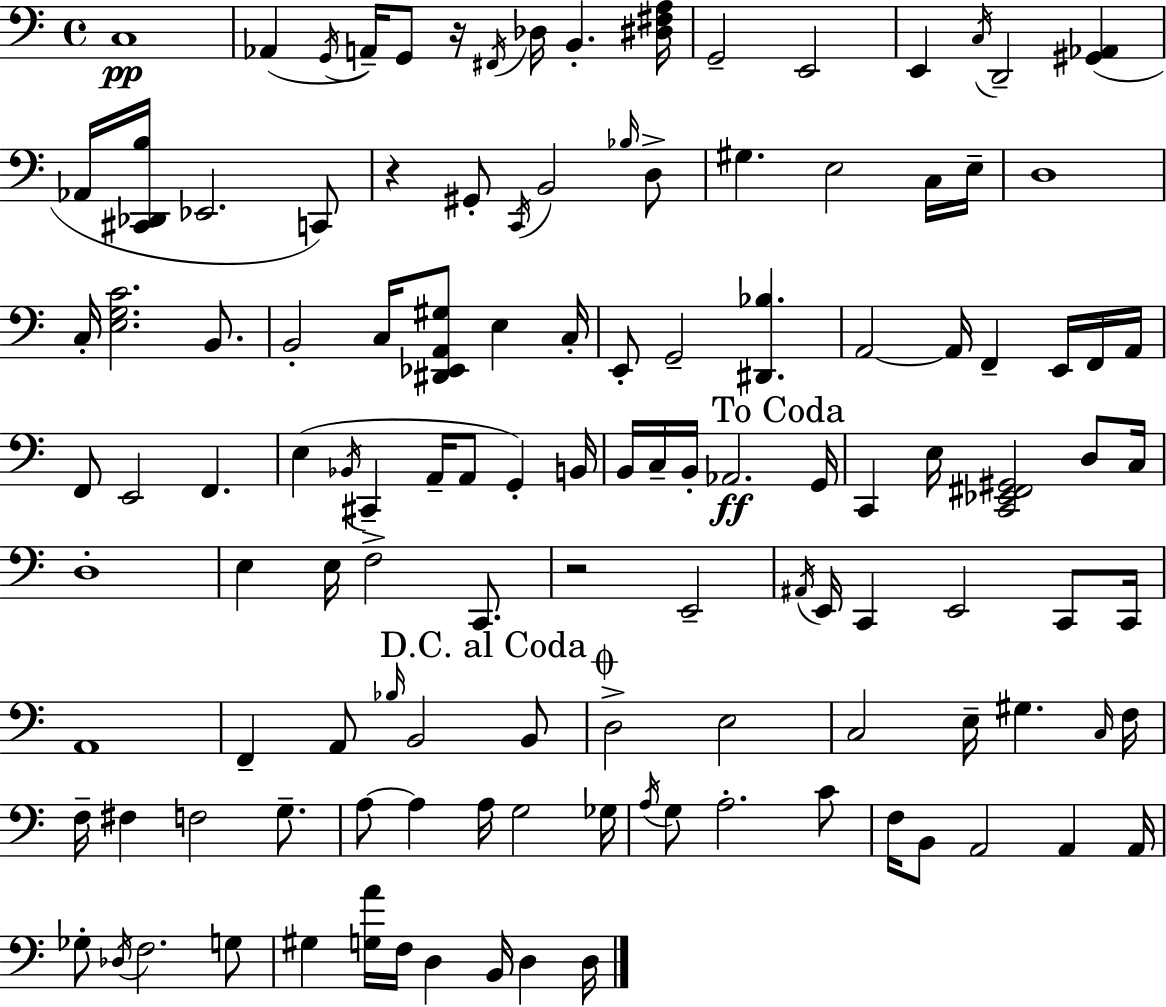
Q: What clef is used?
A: bass